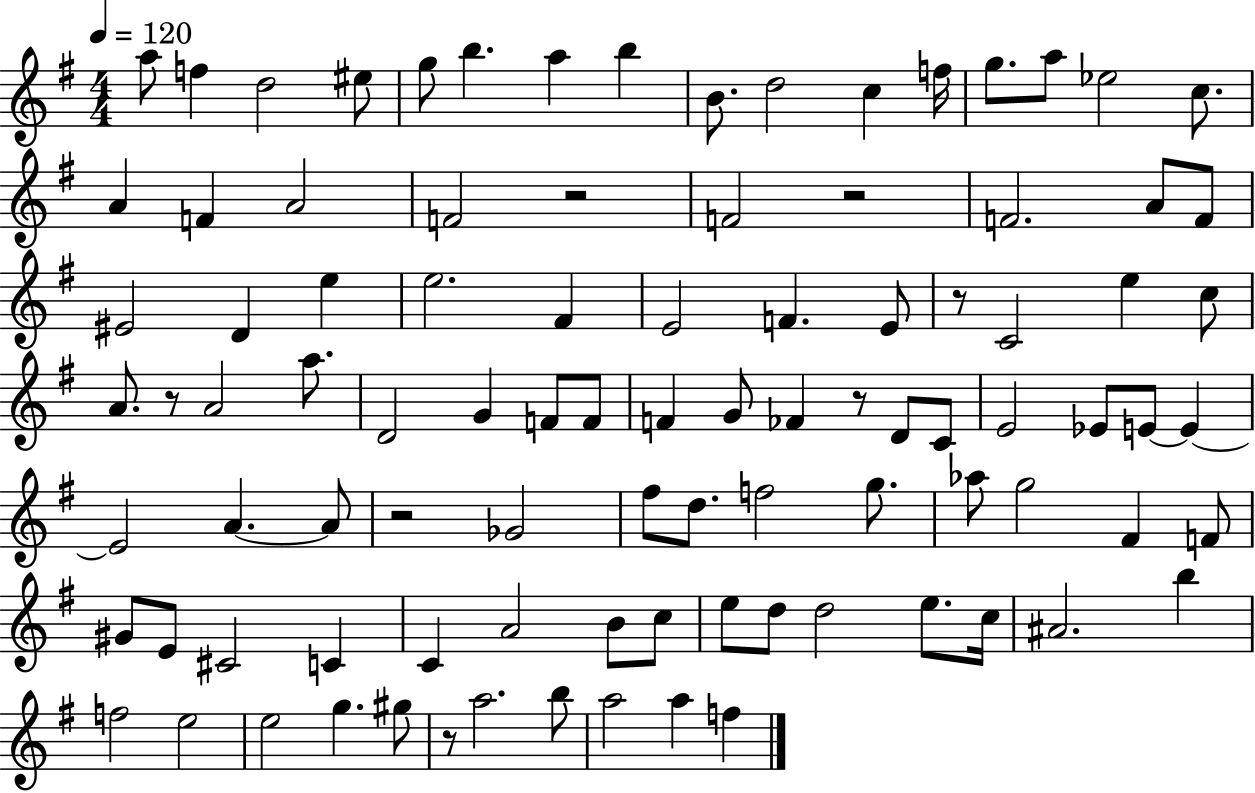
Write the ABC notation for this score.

X:1
T:
M:4/4
L:1/8
Q:1/4=120
K:G
a =f2 d4 ^e | g b3 a2 b2 | B3/2 d4 c2 =f/2 | g3/2 a _e4 c3/2 |
A2 =F2 A4 | =F4 z4 | =F4 z4 | =F6 A =F |
^E4 D2 =e2 | e6 F2 | E4 =F3 E | z C4 e2 c |
A3/2 z A4 a3/2 | D4 G2 =F =F | =F2 G _F2 z D C | E4 _E =E- =E2- |
E4 A3- A | z4 _G4 | f d3/2 =f4 g3/2 | _a g4 F2 =F |
^G E ^C4 =C2 | C2 A4 B c | e d d4 e3/2 c/2 | ^A6 b2 |
=f4 e4 | e4 g3 ^g | z a6 b | a4 a2 =f2 |]